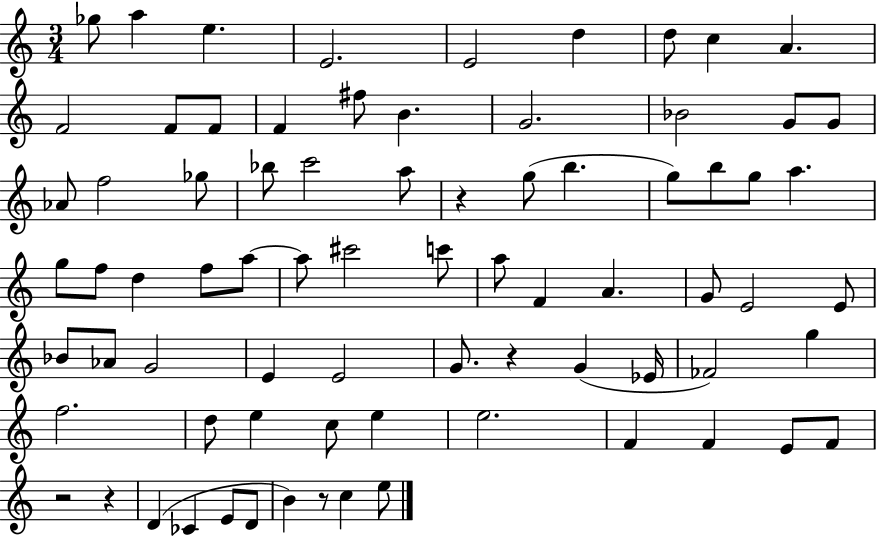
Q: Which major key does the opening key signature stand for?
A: C major